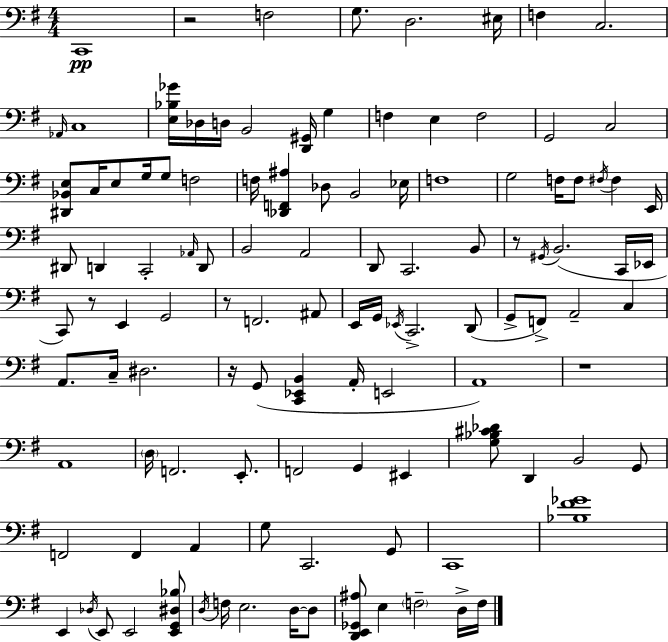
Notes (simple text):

C2/w R/h F3/h G3/e. D3/h. E#3/s F3/q C3/h. {Ab2/s} C3/w [E3,Bb3,Gb4]/s Db3/s D3/s B2/h [D2,G#2]/s G3/q F3/q E3/q F3/h G2/h C3/h [D#2,Bb2,E3]/e C3/s E3/e G3/s G3/e F3/h F3/s [Db2,F2,A#3]/q Db3/e B2/h Eb3/s F3/w G3/h F3/s F3/e {F#3/s} F#3/q E2/s D#2/e D2/q C2/h {Ab2/s} D2/e B2/h A2/h D2/e C2/h. B2/e R/e {G#2/s} B2/h. C2/s Eb2/s C2/e R/e E2/q G2/h R/e F2/h. A#2/e E2/s G2/s {Eb2/s} C2/h. D2/e G2/e F2/e A2/h C3/q A2/e. C3/s D#3/h. R/s G2/e [C2,Eb2,B2]/q A2/s E2/h A2/w R/w A2/w D3/s F2/h. E2/e. F2/h G2/q E#2/q [G3,Bb3,C#4,Db4]/e D2/q B2/h G2/e F2/h F2/q A2/q G3/e C2/h. G2/e C2/w [Bb3,F#4,Gb4]/w E2/q {Db3/s} E2/e E2/h [E2,G2,D#3,Bb3]/e {D3/s} F3/s E3/h. D3/s D3/e [D2,E2,Gb2,A#3]/e E3/q F3/h D3/s F3/s